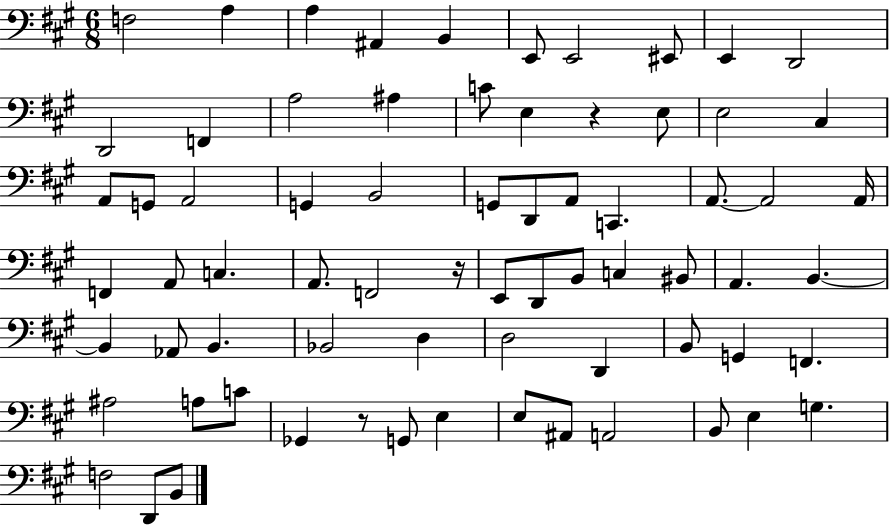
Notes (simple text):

F3/h A3/q A3/q A#2/q B2/q E2/e E2/h E#2/e E2/q D2/h D2/h F2/q A3/h A#3/q C4/e E3/q R/q E3/e E3/h C#3/q A2/e G2/e A2/h G2/q B2/h G2/e D2/e A2/e C2/q. A2/e. A2/h A2/s F2/q A2/e C3/q. A2/e. F2/h R/s E2/e D2/e B2/e C3/q B#2/e A2/q. B2/q. B2/q Ab2/e B2/q. Bb2/h D3/q D3/h D2/q B2/e G2/q F2/q. A#3/h A3/e C4/e Gb2/q R/e G2/e E3/q E3/e A#2/e A2/h B2/e E3/q G3/q. F3/h D2/e B2/e